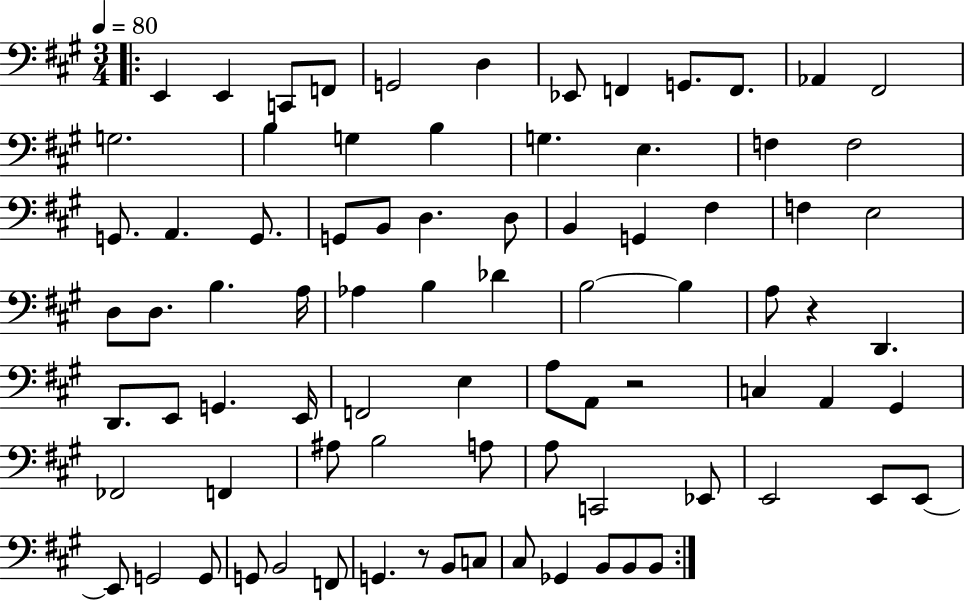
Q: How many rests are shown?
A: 3